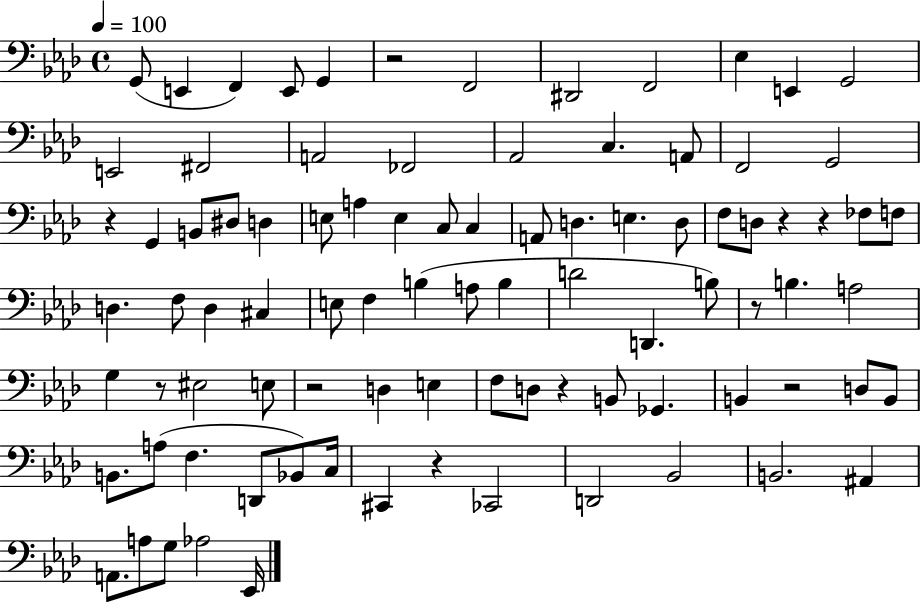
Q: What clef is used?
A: bass